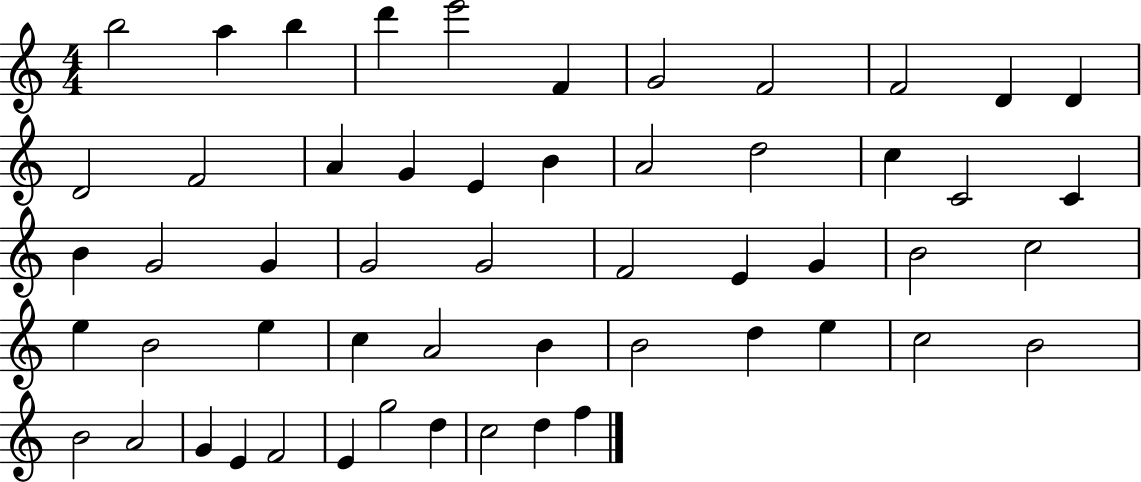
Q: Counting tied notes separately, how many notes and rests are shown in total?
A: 54